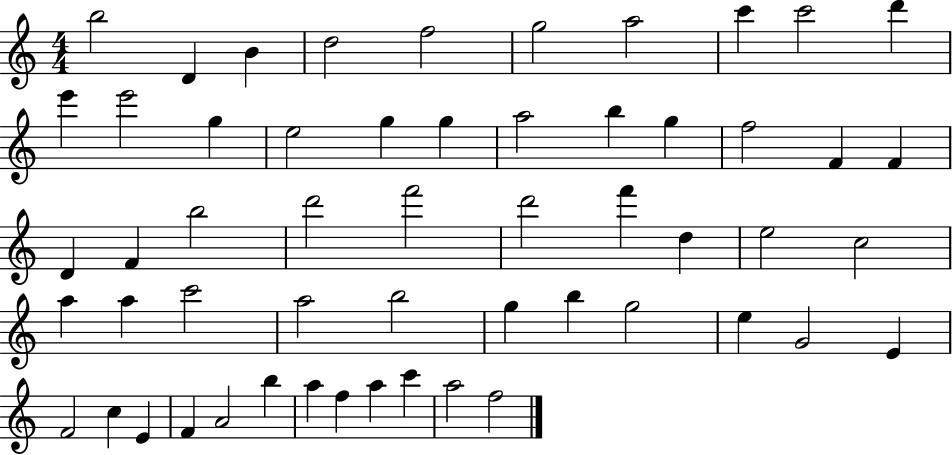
B5/h D4/q B4/q D5/h F5/h G5/h A5/h C6/q C6/h D6/q E6/q E6/h G5/q E5/h G5/q G5/q A5/h B5/q G5/q F5/h F4/q F4/q D4/q F4/q B5/h D6/h F6/h D6/h F6/q D5/q E5/h C5/h A5/q A5/q C6/h A5/h B5/h G5/q B5/q G5/h E5/q G4/h E4/q F4/h C5/q E4/q F4/q A4/h B5/q A5/q F5/q A5/q C6/q A5/h F5/h